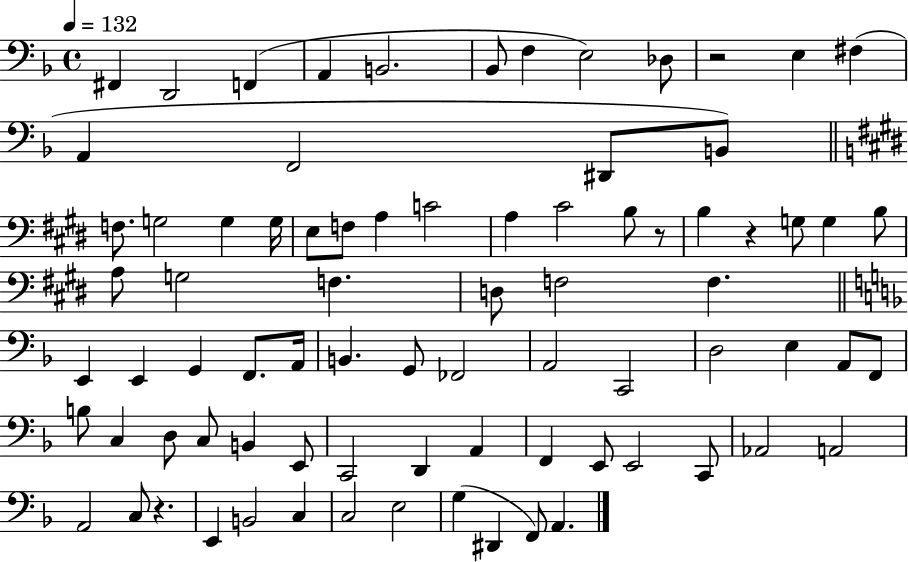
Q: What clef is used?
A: bass